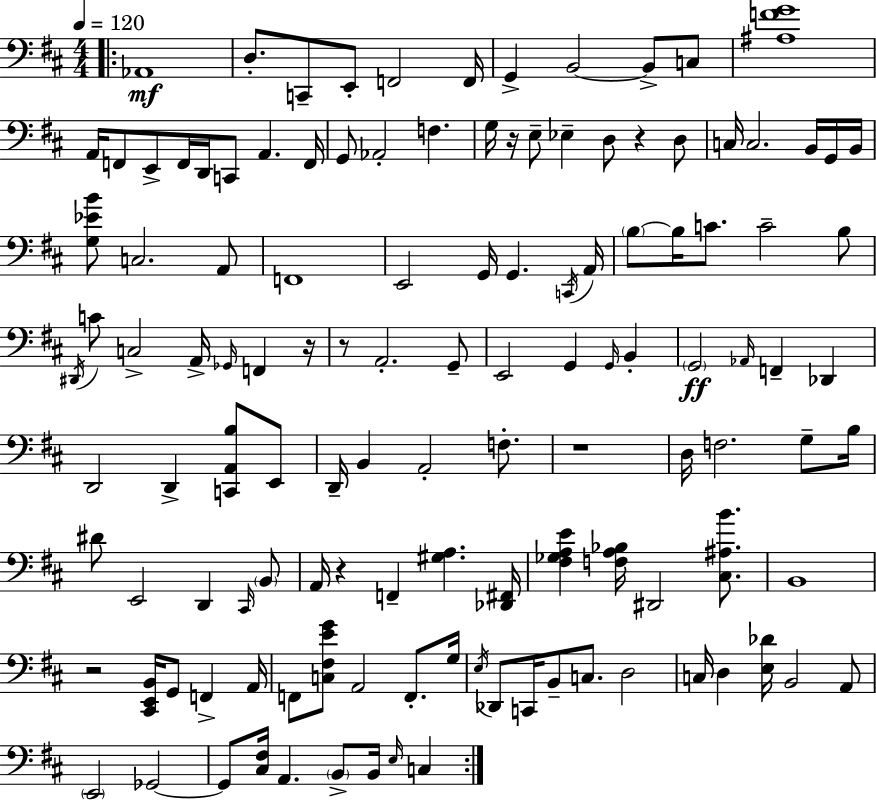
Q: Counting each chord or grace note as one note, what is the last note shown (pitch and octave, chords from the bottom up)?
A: C3